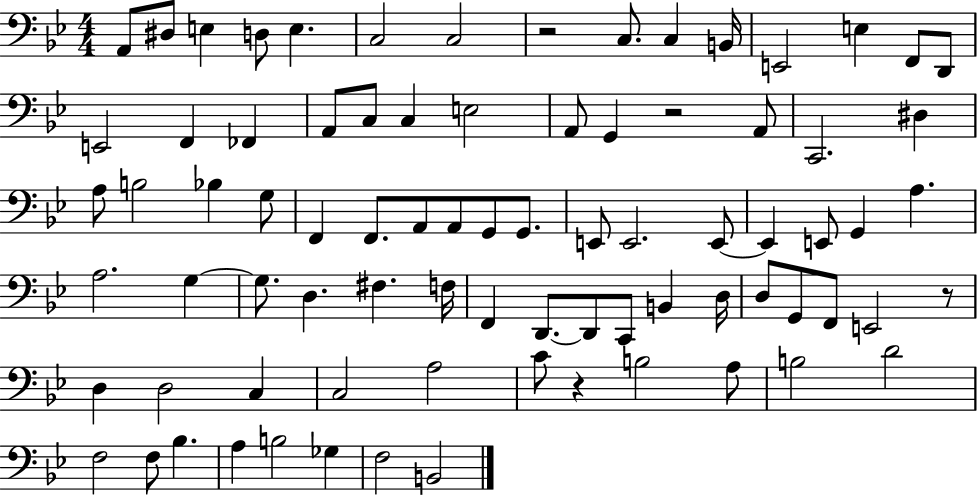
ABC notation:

X:1
T:
M:4/4
L:1/8
K:Bb clef=bass
A,, ^D, =E,2 =D, =E,3 | C,4 C,4 | z4 C,3/2 C,2 =B,,/2 | =E,,4 =E,2 F,, D,, |
=E,,4 F,,2 _F,,2 | A,, C, C,2 =E,4 | A,, G,,2 z4 A,, | C,,6 ^D,2 |
A, =B,4 _B,2 G, | F,,2 F,,3/2 A,, A,, G,, G,,3/2 | =E,, =E,,6 =E,,- | =E,,2 =E,, G,,2 A,3 |
A,6 G,2- | G,3/2 D,3 ^F,3 =F,/2 | F,,2 D,,3/2- D,, C,, =B,,2 D,/2 | D, G,, F,, =E,,4 z |
D,2 D,4 C,2 | C,4 A,4 | C z2 =B,4 A, | =B,4 D4 |
F,4 F, B,3 | A,2 =B,4 _G,2 | F,4 =B,,4 |]